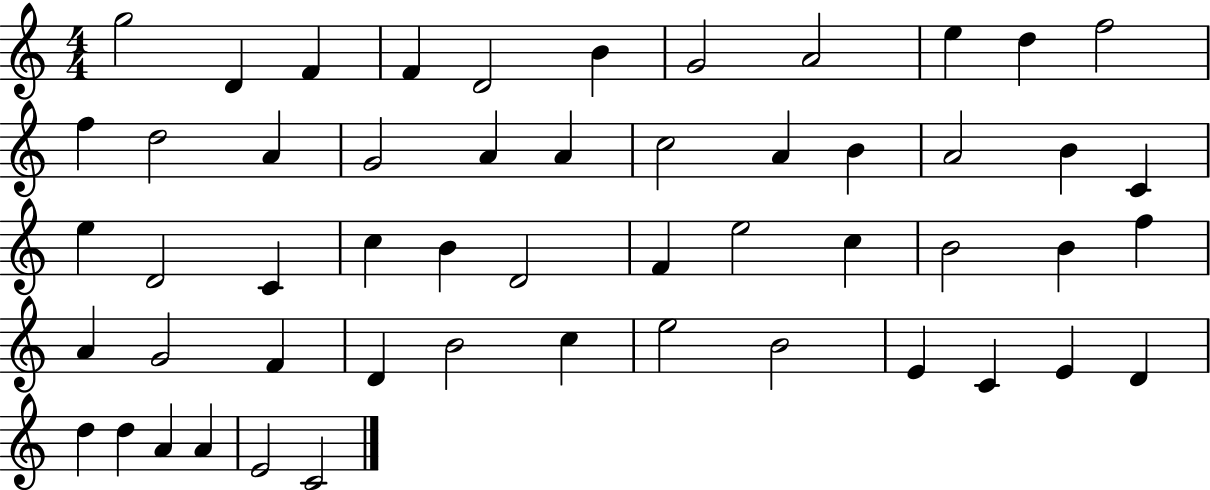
G5/h D4/q F4/q F4/q D4/h B4/q G4/h A4/h E5/q D5/q F5/h F5/q D5/h A4/q G4/h A4/q A4/q C5/h A4/q B4/q A4/h B4/q C4/q E5/q D4/h C4/q C5/q B4/q D4/h F4/q E5/h C5/q B4/h B4/q F5/q A4/q G4/h F4/q D4/q B4/h C5/q E5/h B4/h E4/q C4/q E4/q D4/q D5/q D5/q A4/q A4/q E4/h C4/h